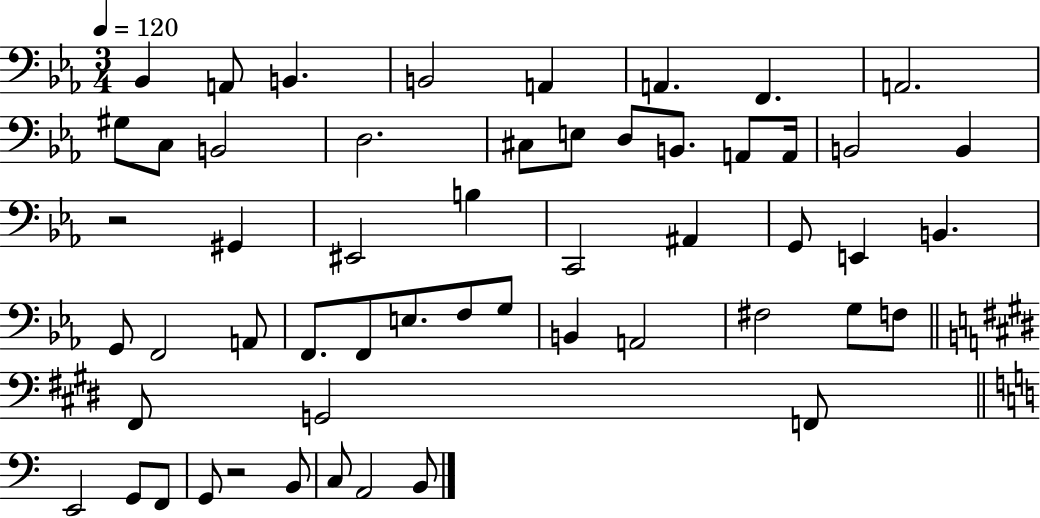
X:1
T:
M:3/4
L:1/8
Q:1/4=120
K:Eb clef=bass
B,,2 =A,, =B,,3 | =B,,4 =A,,2 | =A,,3 F,,3 | =A,,6 |
^G, C, =B,,4 | D,6 | ^C, =E, D, =B,,3/2 =A,, =A,,/2 | =B,,4 =B,,2 |
z4 ^G,,2 | ^E,,4 =B,2 | C,,4 ^A,,2 | G,, =E,,2 =B,,3 |
G,, F,,4 =A,, | F,,3/2 F,, =E,3/2 F, G, | =B,,2 =A,,4 | ^F,4 G, =F, ||
K:E clef=bass
F,, =G,,4 =F,, ||
K:Am clef=bass
E,,4 G,, F,, | G,, z4 B,, | C, A,,4 B,, |]